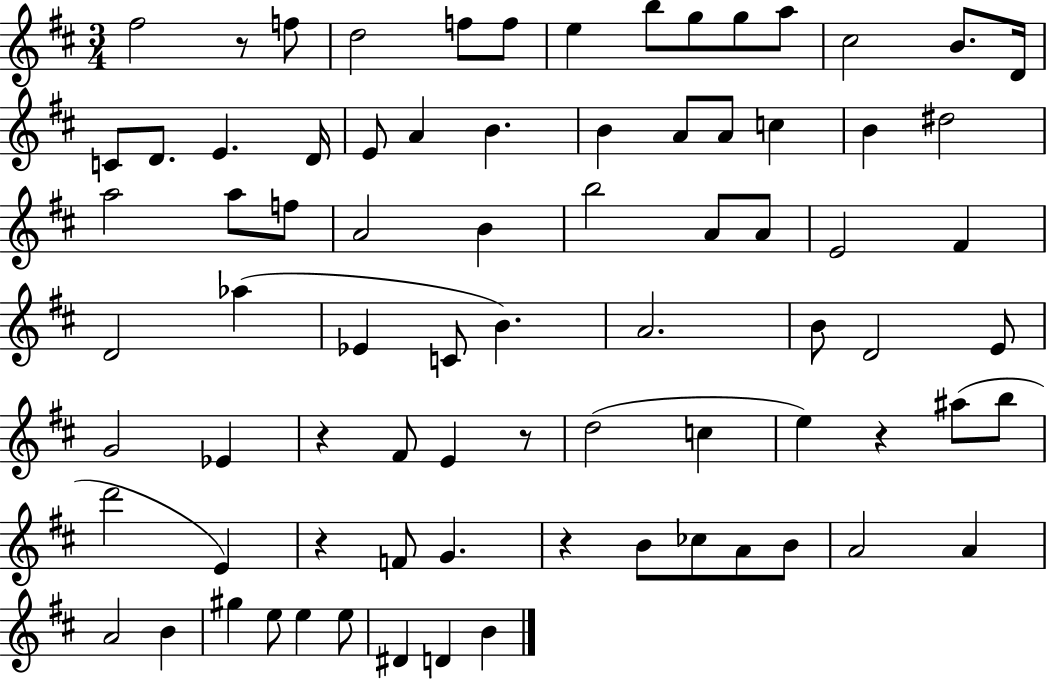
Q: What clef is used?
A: treble